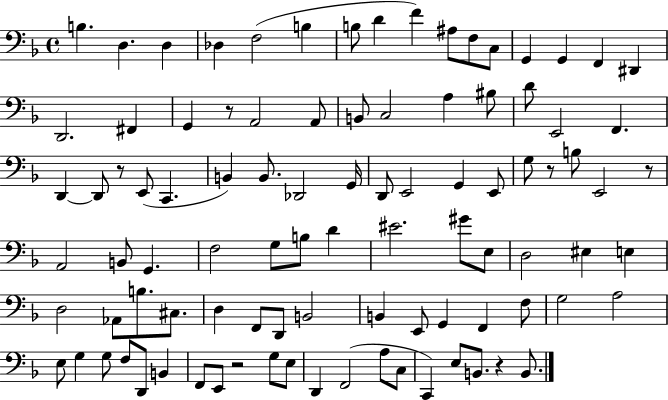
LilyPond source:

{
  \clef bass
  \time 4/4
  \defaultTimeSignature
  \key f \major
  b4. d4. d4 | des4 f2( b4 | b8 d'4 f'4) ais8 f8 c8 | g,4 g,4 f,4 dis,4 | \break d,2. fis,4 | g,4 r8 a,2 a,8 | b,8 c2 a4 bis8 | d'8 e,2 f,4. | \break d,4~ d,8 r8 e,8( c,4. | b,4) b,8. des,2 g,16 | d,8 e,2 g,4 e,8 | g8 r8 b8 e,2 r8 | \break a,2 b,8 g,4. | f2 g8 b8 d'4 | eis'2. gis'8 e8 | d2 eis4 e4 | \break d2 aes,8 b8. cis8. | d4 f,8 d,8 b,2 | b,4 e,8 g,4 f,4 f8 | g2 a2 | \break e8 g4 g8 f8 d,8 b,4 | f,8 e,8 r2 g8 e8 | d,4 f,2( a8 c8 | c,4) e8 b,8. r4 b,8. | \break \bar "|."
}